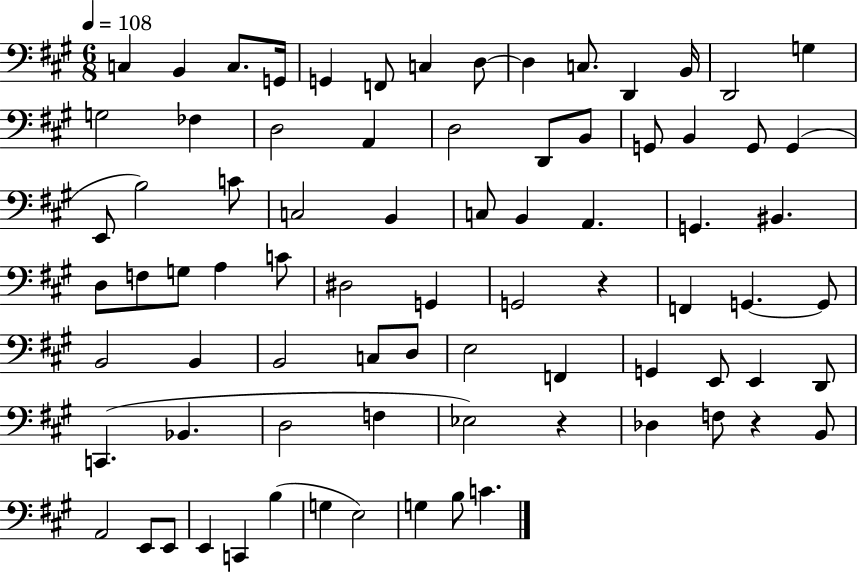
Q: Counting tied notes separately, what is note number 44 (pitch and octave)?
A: F2